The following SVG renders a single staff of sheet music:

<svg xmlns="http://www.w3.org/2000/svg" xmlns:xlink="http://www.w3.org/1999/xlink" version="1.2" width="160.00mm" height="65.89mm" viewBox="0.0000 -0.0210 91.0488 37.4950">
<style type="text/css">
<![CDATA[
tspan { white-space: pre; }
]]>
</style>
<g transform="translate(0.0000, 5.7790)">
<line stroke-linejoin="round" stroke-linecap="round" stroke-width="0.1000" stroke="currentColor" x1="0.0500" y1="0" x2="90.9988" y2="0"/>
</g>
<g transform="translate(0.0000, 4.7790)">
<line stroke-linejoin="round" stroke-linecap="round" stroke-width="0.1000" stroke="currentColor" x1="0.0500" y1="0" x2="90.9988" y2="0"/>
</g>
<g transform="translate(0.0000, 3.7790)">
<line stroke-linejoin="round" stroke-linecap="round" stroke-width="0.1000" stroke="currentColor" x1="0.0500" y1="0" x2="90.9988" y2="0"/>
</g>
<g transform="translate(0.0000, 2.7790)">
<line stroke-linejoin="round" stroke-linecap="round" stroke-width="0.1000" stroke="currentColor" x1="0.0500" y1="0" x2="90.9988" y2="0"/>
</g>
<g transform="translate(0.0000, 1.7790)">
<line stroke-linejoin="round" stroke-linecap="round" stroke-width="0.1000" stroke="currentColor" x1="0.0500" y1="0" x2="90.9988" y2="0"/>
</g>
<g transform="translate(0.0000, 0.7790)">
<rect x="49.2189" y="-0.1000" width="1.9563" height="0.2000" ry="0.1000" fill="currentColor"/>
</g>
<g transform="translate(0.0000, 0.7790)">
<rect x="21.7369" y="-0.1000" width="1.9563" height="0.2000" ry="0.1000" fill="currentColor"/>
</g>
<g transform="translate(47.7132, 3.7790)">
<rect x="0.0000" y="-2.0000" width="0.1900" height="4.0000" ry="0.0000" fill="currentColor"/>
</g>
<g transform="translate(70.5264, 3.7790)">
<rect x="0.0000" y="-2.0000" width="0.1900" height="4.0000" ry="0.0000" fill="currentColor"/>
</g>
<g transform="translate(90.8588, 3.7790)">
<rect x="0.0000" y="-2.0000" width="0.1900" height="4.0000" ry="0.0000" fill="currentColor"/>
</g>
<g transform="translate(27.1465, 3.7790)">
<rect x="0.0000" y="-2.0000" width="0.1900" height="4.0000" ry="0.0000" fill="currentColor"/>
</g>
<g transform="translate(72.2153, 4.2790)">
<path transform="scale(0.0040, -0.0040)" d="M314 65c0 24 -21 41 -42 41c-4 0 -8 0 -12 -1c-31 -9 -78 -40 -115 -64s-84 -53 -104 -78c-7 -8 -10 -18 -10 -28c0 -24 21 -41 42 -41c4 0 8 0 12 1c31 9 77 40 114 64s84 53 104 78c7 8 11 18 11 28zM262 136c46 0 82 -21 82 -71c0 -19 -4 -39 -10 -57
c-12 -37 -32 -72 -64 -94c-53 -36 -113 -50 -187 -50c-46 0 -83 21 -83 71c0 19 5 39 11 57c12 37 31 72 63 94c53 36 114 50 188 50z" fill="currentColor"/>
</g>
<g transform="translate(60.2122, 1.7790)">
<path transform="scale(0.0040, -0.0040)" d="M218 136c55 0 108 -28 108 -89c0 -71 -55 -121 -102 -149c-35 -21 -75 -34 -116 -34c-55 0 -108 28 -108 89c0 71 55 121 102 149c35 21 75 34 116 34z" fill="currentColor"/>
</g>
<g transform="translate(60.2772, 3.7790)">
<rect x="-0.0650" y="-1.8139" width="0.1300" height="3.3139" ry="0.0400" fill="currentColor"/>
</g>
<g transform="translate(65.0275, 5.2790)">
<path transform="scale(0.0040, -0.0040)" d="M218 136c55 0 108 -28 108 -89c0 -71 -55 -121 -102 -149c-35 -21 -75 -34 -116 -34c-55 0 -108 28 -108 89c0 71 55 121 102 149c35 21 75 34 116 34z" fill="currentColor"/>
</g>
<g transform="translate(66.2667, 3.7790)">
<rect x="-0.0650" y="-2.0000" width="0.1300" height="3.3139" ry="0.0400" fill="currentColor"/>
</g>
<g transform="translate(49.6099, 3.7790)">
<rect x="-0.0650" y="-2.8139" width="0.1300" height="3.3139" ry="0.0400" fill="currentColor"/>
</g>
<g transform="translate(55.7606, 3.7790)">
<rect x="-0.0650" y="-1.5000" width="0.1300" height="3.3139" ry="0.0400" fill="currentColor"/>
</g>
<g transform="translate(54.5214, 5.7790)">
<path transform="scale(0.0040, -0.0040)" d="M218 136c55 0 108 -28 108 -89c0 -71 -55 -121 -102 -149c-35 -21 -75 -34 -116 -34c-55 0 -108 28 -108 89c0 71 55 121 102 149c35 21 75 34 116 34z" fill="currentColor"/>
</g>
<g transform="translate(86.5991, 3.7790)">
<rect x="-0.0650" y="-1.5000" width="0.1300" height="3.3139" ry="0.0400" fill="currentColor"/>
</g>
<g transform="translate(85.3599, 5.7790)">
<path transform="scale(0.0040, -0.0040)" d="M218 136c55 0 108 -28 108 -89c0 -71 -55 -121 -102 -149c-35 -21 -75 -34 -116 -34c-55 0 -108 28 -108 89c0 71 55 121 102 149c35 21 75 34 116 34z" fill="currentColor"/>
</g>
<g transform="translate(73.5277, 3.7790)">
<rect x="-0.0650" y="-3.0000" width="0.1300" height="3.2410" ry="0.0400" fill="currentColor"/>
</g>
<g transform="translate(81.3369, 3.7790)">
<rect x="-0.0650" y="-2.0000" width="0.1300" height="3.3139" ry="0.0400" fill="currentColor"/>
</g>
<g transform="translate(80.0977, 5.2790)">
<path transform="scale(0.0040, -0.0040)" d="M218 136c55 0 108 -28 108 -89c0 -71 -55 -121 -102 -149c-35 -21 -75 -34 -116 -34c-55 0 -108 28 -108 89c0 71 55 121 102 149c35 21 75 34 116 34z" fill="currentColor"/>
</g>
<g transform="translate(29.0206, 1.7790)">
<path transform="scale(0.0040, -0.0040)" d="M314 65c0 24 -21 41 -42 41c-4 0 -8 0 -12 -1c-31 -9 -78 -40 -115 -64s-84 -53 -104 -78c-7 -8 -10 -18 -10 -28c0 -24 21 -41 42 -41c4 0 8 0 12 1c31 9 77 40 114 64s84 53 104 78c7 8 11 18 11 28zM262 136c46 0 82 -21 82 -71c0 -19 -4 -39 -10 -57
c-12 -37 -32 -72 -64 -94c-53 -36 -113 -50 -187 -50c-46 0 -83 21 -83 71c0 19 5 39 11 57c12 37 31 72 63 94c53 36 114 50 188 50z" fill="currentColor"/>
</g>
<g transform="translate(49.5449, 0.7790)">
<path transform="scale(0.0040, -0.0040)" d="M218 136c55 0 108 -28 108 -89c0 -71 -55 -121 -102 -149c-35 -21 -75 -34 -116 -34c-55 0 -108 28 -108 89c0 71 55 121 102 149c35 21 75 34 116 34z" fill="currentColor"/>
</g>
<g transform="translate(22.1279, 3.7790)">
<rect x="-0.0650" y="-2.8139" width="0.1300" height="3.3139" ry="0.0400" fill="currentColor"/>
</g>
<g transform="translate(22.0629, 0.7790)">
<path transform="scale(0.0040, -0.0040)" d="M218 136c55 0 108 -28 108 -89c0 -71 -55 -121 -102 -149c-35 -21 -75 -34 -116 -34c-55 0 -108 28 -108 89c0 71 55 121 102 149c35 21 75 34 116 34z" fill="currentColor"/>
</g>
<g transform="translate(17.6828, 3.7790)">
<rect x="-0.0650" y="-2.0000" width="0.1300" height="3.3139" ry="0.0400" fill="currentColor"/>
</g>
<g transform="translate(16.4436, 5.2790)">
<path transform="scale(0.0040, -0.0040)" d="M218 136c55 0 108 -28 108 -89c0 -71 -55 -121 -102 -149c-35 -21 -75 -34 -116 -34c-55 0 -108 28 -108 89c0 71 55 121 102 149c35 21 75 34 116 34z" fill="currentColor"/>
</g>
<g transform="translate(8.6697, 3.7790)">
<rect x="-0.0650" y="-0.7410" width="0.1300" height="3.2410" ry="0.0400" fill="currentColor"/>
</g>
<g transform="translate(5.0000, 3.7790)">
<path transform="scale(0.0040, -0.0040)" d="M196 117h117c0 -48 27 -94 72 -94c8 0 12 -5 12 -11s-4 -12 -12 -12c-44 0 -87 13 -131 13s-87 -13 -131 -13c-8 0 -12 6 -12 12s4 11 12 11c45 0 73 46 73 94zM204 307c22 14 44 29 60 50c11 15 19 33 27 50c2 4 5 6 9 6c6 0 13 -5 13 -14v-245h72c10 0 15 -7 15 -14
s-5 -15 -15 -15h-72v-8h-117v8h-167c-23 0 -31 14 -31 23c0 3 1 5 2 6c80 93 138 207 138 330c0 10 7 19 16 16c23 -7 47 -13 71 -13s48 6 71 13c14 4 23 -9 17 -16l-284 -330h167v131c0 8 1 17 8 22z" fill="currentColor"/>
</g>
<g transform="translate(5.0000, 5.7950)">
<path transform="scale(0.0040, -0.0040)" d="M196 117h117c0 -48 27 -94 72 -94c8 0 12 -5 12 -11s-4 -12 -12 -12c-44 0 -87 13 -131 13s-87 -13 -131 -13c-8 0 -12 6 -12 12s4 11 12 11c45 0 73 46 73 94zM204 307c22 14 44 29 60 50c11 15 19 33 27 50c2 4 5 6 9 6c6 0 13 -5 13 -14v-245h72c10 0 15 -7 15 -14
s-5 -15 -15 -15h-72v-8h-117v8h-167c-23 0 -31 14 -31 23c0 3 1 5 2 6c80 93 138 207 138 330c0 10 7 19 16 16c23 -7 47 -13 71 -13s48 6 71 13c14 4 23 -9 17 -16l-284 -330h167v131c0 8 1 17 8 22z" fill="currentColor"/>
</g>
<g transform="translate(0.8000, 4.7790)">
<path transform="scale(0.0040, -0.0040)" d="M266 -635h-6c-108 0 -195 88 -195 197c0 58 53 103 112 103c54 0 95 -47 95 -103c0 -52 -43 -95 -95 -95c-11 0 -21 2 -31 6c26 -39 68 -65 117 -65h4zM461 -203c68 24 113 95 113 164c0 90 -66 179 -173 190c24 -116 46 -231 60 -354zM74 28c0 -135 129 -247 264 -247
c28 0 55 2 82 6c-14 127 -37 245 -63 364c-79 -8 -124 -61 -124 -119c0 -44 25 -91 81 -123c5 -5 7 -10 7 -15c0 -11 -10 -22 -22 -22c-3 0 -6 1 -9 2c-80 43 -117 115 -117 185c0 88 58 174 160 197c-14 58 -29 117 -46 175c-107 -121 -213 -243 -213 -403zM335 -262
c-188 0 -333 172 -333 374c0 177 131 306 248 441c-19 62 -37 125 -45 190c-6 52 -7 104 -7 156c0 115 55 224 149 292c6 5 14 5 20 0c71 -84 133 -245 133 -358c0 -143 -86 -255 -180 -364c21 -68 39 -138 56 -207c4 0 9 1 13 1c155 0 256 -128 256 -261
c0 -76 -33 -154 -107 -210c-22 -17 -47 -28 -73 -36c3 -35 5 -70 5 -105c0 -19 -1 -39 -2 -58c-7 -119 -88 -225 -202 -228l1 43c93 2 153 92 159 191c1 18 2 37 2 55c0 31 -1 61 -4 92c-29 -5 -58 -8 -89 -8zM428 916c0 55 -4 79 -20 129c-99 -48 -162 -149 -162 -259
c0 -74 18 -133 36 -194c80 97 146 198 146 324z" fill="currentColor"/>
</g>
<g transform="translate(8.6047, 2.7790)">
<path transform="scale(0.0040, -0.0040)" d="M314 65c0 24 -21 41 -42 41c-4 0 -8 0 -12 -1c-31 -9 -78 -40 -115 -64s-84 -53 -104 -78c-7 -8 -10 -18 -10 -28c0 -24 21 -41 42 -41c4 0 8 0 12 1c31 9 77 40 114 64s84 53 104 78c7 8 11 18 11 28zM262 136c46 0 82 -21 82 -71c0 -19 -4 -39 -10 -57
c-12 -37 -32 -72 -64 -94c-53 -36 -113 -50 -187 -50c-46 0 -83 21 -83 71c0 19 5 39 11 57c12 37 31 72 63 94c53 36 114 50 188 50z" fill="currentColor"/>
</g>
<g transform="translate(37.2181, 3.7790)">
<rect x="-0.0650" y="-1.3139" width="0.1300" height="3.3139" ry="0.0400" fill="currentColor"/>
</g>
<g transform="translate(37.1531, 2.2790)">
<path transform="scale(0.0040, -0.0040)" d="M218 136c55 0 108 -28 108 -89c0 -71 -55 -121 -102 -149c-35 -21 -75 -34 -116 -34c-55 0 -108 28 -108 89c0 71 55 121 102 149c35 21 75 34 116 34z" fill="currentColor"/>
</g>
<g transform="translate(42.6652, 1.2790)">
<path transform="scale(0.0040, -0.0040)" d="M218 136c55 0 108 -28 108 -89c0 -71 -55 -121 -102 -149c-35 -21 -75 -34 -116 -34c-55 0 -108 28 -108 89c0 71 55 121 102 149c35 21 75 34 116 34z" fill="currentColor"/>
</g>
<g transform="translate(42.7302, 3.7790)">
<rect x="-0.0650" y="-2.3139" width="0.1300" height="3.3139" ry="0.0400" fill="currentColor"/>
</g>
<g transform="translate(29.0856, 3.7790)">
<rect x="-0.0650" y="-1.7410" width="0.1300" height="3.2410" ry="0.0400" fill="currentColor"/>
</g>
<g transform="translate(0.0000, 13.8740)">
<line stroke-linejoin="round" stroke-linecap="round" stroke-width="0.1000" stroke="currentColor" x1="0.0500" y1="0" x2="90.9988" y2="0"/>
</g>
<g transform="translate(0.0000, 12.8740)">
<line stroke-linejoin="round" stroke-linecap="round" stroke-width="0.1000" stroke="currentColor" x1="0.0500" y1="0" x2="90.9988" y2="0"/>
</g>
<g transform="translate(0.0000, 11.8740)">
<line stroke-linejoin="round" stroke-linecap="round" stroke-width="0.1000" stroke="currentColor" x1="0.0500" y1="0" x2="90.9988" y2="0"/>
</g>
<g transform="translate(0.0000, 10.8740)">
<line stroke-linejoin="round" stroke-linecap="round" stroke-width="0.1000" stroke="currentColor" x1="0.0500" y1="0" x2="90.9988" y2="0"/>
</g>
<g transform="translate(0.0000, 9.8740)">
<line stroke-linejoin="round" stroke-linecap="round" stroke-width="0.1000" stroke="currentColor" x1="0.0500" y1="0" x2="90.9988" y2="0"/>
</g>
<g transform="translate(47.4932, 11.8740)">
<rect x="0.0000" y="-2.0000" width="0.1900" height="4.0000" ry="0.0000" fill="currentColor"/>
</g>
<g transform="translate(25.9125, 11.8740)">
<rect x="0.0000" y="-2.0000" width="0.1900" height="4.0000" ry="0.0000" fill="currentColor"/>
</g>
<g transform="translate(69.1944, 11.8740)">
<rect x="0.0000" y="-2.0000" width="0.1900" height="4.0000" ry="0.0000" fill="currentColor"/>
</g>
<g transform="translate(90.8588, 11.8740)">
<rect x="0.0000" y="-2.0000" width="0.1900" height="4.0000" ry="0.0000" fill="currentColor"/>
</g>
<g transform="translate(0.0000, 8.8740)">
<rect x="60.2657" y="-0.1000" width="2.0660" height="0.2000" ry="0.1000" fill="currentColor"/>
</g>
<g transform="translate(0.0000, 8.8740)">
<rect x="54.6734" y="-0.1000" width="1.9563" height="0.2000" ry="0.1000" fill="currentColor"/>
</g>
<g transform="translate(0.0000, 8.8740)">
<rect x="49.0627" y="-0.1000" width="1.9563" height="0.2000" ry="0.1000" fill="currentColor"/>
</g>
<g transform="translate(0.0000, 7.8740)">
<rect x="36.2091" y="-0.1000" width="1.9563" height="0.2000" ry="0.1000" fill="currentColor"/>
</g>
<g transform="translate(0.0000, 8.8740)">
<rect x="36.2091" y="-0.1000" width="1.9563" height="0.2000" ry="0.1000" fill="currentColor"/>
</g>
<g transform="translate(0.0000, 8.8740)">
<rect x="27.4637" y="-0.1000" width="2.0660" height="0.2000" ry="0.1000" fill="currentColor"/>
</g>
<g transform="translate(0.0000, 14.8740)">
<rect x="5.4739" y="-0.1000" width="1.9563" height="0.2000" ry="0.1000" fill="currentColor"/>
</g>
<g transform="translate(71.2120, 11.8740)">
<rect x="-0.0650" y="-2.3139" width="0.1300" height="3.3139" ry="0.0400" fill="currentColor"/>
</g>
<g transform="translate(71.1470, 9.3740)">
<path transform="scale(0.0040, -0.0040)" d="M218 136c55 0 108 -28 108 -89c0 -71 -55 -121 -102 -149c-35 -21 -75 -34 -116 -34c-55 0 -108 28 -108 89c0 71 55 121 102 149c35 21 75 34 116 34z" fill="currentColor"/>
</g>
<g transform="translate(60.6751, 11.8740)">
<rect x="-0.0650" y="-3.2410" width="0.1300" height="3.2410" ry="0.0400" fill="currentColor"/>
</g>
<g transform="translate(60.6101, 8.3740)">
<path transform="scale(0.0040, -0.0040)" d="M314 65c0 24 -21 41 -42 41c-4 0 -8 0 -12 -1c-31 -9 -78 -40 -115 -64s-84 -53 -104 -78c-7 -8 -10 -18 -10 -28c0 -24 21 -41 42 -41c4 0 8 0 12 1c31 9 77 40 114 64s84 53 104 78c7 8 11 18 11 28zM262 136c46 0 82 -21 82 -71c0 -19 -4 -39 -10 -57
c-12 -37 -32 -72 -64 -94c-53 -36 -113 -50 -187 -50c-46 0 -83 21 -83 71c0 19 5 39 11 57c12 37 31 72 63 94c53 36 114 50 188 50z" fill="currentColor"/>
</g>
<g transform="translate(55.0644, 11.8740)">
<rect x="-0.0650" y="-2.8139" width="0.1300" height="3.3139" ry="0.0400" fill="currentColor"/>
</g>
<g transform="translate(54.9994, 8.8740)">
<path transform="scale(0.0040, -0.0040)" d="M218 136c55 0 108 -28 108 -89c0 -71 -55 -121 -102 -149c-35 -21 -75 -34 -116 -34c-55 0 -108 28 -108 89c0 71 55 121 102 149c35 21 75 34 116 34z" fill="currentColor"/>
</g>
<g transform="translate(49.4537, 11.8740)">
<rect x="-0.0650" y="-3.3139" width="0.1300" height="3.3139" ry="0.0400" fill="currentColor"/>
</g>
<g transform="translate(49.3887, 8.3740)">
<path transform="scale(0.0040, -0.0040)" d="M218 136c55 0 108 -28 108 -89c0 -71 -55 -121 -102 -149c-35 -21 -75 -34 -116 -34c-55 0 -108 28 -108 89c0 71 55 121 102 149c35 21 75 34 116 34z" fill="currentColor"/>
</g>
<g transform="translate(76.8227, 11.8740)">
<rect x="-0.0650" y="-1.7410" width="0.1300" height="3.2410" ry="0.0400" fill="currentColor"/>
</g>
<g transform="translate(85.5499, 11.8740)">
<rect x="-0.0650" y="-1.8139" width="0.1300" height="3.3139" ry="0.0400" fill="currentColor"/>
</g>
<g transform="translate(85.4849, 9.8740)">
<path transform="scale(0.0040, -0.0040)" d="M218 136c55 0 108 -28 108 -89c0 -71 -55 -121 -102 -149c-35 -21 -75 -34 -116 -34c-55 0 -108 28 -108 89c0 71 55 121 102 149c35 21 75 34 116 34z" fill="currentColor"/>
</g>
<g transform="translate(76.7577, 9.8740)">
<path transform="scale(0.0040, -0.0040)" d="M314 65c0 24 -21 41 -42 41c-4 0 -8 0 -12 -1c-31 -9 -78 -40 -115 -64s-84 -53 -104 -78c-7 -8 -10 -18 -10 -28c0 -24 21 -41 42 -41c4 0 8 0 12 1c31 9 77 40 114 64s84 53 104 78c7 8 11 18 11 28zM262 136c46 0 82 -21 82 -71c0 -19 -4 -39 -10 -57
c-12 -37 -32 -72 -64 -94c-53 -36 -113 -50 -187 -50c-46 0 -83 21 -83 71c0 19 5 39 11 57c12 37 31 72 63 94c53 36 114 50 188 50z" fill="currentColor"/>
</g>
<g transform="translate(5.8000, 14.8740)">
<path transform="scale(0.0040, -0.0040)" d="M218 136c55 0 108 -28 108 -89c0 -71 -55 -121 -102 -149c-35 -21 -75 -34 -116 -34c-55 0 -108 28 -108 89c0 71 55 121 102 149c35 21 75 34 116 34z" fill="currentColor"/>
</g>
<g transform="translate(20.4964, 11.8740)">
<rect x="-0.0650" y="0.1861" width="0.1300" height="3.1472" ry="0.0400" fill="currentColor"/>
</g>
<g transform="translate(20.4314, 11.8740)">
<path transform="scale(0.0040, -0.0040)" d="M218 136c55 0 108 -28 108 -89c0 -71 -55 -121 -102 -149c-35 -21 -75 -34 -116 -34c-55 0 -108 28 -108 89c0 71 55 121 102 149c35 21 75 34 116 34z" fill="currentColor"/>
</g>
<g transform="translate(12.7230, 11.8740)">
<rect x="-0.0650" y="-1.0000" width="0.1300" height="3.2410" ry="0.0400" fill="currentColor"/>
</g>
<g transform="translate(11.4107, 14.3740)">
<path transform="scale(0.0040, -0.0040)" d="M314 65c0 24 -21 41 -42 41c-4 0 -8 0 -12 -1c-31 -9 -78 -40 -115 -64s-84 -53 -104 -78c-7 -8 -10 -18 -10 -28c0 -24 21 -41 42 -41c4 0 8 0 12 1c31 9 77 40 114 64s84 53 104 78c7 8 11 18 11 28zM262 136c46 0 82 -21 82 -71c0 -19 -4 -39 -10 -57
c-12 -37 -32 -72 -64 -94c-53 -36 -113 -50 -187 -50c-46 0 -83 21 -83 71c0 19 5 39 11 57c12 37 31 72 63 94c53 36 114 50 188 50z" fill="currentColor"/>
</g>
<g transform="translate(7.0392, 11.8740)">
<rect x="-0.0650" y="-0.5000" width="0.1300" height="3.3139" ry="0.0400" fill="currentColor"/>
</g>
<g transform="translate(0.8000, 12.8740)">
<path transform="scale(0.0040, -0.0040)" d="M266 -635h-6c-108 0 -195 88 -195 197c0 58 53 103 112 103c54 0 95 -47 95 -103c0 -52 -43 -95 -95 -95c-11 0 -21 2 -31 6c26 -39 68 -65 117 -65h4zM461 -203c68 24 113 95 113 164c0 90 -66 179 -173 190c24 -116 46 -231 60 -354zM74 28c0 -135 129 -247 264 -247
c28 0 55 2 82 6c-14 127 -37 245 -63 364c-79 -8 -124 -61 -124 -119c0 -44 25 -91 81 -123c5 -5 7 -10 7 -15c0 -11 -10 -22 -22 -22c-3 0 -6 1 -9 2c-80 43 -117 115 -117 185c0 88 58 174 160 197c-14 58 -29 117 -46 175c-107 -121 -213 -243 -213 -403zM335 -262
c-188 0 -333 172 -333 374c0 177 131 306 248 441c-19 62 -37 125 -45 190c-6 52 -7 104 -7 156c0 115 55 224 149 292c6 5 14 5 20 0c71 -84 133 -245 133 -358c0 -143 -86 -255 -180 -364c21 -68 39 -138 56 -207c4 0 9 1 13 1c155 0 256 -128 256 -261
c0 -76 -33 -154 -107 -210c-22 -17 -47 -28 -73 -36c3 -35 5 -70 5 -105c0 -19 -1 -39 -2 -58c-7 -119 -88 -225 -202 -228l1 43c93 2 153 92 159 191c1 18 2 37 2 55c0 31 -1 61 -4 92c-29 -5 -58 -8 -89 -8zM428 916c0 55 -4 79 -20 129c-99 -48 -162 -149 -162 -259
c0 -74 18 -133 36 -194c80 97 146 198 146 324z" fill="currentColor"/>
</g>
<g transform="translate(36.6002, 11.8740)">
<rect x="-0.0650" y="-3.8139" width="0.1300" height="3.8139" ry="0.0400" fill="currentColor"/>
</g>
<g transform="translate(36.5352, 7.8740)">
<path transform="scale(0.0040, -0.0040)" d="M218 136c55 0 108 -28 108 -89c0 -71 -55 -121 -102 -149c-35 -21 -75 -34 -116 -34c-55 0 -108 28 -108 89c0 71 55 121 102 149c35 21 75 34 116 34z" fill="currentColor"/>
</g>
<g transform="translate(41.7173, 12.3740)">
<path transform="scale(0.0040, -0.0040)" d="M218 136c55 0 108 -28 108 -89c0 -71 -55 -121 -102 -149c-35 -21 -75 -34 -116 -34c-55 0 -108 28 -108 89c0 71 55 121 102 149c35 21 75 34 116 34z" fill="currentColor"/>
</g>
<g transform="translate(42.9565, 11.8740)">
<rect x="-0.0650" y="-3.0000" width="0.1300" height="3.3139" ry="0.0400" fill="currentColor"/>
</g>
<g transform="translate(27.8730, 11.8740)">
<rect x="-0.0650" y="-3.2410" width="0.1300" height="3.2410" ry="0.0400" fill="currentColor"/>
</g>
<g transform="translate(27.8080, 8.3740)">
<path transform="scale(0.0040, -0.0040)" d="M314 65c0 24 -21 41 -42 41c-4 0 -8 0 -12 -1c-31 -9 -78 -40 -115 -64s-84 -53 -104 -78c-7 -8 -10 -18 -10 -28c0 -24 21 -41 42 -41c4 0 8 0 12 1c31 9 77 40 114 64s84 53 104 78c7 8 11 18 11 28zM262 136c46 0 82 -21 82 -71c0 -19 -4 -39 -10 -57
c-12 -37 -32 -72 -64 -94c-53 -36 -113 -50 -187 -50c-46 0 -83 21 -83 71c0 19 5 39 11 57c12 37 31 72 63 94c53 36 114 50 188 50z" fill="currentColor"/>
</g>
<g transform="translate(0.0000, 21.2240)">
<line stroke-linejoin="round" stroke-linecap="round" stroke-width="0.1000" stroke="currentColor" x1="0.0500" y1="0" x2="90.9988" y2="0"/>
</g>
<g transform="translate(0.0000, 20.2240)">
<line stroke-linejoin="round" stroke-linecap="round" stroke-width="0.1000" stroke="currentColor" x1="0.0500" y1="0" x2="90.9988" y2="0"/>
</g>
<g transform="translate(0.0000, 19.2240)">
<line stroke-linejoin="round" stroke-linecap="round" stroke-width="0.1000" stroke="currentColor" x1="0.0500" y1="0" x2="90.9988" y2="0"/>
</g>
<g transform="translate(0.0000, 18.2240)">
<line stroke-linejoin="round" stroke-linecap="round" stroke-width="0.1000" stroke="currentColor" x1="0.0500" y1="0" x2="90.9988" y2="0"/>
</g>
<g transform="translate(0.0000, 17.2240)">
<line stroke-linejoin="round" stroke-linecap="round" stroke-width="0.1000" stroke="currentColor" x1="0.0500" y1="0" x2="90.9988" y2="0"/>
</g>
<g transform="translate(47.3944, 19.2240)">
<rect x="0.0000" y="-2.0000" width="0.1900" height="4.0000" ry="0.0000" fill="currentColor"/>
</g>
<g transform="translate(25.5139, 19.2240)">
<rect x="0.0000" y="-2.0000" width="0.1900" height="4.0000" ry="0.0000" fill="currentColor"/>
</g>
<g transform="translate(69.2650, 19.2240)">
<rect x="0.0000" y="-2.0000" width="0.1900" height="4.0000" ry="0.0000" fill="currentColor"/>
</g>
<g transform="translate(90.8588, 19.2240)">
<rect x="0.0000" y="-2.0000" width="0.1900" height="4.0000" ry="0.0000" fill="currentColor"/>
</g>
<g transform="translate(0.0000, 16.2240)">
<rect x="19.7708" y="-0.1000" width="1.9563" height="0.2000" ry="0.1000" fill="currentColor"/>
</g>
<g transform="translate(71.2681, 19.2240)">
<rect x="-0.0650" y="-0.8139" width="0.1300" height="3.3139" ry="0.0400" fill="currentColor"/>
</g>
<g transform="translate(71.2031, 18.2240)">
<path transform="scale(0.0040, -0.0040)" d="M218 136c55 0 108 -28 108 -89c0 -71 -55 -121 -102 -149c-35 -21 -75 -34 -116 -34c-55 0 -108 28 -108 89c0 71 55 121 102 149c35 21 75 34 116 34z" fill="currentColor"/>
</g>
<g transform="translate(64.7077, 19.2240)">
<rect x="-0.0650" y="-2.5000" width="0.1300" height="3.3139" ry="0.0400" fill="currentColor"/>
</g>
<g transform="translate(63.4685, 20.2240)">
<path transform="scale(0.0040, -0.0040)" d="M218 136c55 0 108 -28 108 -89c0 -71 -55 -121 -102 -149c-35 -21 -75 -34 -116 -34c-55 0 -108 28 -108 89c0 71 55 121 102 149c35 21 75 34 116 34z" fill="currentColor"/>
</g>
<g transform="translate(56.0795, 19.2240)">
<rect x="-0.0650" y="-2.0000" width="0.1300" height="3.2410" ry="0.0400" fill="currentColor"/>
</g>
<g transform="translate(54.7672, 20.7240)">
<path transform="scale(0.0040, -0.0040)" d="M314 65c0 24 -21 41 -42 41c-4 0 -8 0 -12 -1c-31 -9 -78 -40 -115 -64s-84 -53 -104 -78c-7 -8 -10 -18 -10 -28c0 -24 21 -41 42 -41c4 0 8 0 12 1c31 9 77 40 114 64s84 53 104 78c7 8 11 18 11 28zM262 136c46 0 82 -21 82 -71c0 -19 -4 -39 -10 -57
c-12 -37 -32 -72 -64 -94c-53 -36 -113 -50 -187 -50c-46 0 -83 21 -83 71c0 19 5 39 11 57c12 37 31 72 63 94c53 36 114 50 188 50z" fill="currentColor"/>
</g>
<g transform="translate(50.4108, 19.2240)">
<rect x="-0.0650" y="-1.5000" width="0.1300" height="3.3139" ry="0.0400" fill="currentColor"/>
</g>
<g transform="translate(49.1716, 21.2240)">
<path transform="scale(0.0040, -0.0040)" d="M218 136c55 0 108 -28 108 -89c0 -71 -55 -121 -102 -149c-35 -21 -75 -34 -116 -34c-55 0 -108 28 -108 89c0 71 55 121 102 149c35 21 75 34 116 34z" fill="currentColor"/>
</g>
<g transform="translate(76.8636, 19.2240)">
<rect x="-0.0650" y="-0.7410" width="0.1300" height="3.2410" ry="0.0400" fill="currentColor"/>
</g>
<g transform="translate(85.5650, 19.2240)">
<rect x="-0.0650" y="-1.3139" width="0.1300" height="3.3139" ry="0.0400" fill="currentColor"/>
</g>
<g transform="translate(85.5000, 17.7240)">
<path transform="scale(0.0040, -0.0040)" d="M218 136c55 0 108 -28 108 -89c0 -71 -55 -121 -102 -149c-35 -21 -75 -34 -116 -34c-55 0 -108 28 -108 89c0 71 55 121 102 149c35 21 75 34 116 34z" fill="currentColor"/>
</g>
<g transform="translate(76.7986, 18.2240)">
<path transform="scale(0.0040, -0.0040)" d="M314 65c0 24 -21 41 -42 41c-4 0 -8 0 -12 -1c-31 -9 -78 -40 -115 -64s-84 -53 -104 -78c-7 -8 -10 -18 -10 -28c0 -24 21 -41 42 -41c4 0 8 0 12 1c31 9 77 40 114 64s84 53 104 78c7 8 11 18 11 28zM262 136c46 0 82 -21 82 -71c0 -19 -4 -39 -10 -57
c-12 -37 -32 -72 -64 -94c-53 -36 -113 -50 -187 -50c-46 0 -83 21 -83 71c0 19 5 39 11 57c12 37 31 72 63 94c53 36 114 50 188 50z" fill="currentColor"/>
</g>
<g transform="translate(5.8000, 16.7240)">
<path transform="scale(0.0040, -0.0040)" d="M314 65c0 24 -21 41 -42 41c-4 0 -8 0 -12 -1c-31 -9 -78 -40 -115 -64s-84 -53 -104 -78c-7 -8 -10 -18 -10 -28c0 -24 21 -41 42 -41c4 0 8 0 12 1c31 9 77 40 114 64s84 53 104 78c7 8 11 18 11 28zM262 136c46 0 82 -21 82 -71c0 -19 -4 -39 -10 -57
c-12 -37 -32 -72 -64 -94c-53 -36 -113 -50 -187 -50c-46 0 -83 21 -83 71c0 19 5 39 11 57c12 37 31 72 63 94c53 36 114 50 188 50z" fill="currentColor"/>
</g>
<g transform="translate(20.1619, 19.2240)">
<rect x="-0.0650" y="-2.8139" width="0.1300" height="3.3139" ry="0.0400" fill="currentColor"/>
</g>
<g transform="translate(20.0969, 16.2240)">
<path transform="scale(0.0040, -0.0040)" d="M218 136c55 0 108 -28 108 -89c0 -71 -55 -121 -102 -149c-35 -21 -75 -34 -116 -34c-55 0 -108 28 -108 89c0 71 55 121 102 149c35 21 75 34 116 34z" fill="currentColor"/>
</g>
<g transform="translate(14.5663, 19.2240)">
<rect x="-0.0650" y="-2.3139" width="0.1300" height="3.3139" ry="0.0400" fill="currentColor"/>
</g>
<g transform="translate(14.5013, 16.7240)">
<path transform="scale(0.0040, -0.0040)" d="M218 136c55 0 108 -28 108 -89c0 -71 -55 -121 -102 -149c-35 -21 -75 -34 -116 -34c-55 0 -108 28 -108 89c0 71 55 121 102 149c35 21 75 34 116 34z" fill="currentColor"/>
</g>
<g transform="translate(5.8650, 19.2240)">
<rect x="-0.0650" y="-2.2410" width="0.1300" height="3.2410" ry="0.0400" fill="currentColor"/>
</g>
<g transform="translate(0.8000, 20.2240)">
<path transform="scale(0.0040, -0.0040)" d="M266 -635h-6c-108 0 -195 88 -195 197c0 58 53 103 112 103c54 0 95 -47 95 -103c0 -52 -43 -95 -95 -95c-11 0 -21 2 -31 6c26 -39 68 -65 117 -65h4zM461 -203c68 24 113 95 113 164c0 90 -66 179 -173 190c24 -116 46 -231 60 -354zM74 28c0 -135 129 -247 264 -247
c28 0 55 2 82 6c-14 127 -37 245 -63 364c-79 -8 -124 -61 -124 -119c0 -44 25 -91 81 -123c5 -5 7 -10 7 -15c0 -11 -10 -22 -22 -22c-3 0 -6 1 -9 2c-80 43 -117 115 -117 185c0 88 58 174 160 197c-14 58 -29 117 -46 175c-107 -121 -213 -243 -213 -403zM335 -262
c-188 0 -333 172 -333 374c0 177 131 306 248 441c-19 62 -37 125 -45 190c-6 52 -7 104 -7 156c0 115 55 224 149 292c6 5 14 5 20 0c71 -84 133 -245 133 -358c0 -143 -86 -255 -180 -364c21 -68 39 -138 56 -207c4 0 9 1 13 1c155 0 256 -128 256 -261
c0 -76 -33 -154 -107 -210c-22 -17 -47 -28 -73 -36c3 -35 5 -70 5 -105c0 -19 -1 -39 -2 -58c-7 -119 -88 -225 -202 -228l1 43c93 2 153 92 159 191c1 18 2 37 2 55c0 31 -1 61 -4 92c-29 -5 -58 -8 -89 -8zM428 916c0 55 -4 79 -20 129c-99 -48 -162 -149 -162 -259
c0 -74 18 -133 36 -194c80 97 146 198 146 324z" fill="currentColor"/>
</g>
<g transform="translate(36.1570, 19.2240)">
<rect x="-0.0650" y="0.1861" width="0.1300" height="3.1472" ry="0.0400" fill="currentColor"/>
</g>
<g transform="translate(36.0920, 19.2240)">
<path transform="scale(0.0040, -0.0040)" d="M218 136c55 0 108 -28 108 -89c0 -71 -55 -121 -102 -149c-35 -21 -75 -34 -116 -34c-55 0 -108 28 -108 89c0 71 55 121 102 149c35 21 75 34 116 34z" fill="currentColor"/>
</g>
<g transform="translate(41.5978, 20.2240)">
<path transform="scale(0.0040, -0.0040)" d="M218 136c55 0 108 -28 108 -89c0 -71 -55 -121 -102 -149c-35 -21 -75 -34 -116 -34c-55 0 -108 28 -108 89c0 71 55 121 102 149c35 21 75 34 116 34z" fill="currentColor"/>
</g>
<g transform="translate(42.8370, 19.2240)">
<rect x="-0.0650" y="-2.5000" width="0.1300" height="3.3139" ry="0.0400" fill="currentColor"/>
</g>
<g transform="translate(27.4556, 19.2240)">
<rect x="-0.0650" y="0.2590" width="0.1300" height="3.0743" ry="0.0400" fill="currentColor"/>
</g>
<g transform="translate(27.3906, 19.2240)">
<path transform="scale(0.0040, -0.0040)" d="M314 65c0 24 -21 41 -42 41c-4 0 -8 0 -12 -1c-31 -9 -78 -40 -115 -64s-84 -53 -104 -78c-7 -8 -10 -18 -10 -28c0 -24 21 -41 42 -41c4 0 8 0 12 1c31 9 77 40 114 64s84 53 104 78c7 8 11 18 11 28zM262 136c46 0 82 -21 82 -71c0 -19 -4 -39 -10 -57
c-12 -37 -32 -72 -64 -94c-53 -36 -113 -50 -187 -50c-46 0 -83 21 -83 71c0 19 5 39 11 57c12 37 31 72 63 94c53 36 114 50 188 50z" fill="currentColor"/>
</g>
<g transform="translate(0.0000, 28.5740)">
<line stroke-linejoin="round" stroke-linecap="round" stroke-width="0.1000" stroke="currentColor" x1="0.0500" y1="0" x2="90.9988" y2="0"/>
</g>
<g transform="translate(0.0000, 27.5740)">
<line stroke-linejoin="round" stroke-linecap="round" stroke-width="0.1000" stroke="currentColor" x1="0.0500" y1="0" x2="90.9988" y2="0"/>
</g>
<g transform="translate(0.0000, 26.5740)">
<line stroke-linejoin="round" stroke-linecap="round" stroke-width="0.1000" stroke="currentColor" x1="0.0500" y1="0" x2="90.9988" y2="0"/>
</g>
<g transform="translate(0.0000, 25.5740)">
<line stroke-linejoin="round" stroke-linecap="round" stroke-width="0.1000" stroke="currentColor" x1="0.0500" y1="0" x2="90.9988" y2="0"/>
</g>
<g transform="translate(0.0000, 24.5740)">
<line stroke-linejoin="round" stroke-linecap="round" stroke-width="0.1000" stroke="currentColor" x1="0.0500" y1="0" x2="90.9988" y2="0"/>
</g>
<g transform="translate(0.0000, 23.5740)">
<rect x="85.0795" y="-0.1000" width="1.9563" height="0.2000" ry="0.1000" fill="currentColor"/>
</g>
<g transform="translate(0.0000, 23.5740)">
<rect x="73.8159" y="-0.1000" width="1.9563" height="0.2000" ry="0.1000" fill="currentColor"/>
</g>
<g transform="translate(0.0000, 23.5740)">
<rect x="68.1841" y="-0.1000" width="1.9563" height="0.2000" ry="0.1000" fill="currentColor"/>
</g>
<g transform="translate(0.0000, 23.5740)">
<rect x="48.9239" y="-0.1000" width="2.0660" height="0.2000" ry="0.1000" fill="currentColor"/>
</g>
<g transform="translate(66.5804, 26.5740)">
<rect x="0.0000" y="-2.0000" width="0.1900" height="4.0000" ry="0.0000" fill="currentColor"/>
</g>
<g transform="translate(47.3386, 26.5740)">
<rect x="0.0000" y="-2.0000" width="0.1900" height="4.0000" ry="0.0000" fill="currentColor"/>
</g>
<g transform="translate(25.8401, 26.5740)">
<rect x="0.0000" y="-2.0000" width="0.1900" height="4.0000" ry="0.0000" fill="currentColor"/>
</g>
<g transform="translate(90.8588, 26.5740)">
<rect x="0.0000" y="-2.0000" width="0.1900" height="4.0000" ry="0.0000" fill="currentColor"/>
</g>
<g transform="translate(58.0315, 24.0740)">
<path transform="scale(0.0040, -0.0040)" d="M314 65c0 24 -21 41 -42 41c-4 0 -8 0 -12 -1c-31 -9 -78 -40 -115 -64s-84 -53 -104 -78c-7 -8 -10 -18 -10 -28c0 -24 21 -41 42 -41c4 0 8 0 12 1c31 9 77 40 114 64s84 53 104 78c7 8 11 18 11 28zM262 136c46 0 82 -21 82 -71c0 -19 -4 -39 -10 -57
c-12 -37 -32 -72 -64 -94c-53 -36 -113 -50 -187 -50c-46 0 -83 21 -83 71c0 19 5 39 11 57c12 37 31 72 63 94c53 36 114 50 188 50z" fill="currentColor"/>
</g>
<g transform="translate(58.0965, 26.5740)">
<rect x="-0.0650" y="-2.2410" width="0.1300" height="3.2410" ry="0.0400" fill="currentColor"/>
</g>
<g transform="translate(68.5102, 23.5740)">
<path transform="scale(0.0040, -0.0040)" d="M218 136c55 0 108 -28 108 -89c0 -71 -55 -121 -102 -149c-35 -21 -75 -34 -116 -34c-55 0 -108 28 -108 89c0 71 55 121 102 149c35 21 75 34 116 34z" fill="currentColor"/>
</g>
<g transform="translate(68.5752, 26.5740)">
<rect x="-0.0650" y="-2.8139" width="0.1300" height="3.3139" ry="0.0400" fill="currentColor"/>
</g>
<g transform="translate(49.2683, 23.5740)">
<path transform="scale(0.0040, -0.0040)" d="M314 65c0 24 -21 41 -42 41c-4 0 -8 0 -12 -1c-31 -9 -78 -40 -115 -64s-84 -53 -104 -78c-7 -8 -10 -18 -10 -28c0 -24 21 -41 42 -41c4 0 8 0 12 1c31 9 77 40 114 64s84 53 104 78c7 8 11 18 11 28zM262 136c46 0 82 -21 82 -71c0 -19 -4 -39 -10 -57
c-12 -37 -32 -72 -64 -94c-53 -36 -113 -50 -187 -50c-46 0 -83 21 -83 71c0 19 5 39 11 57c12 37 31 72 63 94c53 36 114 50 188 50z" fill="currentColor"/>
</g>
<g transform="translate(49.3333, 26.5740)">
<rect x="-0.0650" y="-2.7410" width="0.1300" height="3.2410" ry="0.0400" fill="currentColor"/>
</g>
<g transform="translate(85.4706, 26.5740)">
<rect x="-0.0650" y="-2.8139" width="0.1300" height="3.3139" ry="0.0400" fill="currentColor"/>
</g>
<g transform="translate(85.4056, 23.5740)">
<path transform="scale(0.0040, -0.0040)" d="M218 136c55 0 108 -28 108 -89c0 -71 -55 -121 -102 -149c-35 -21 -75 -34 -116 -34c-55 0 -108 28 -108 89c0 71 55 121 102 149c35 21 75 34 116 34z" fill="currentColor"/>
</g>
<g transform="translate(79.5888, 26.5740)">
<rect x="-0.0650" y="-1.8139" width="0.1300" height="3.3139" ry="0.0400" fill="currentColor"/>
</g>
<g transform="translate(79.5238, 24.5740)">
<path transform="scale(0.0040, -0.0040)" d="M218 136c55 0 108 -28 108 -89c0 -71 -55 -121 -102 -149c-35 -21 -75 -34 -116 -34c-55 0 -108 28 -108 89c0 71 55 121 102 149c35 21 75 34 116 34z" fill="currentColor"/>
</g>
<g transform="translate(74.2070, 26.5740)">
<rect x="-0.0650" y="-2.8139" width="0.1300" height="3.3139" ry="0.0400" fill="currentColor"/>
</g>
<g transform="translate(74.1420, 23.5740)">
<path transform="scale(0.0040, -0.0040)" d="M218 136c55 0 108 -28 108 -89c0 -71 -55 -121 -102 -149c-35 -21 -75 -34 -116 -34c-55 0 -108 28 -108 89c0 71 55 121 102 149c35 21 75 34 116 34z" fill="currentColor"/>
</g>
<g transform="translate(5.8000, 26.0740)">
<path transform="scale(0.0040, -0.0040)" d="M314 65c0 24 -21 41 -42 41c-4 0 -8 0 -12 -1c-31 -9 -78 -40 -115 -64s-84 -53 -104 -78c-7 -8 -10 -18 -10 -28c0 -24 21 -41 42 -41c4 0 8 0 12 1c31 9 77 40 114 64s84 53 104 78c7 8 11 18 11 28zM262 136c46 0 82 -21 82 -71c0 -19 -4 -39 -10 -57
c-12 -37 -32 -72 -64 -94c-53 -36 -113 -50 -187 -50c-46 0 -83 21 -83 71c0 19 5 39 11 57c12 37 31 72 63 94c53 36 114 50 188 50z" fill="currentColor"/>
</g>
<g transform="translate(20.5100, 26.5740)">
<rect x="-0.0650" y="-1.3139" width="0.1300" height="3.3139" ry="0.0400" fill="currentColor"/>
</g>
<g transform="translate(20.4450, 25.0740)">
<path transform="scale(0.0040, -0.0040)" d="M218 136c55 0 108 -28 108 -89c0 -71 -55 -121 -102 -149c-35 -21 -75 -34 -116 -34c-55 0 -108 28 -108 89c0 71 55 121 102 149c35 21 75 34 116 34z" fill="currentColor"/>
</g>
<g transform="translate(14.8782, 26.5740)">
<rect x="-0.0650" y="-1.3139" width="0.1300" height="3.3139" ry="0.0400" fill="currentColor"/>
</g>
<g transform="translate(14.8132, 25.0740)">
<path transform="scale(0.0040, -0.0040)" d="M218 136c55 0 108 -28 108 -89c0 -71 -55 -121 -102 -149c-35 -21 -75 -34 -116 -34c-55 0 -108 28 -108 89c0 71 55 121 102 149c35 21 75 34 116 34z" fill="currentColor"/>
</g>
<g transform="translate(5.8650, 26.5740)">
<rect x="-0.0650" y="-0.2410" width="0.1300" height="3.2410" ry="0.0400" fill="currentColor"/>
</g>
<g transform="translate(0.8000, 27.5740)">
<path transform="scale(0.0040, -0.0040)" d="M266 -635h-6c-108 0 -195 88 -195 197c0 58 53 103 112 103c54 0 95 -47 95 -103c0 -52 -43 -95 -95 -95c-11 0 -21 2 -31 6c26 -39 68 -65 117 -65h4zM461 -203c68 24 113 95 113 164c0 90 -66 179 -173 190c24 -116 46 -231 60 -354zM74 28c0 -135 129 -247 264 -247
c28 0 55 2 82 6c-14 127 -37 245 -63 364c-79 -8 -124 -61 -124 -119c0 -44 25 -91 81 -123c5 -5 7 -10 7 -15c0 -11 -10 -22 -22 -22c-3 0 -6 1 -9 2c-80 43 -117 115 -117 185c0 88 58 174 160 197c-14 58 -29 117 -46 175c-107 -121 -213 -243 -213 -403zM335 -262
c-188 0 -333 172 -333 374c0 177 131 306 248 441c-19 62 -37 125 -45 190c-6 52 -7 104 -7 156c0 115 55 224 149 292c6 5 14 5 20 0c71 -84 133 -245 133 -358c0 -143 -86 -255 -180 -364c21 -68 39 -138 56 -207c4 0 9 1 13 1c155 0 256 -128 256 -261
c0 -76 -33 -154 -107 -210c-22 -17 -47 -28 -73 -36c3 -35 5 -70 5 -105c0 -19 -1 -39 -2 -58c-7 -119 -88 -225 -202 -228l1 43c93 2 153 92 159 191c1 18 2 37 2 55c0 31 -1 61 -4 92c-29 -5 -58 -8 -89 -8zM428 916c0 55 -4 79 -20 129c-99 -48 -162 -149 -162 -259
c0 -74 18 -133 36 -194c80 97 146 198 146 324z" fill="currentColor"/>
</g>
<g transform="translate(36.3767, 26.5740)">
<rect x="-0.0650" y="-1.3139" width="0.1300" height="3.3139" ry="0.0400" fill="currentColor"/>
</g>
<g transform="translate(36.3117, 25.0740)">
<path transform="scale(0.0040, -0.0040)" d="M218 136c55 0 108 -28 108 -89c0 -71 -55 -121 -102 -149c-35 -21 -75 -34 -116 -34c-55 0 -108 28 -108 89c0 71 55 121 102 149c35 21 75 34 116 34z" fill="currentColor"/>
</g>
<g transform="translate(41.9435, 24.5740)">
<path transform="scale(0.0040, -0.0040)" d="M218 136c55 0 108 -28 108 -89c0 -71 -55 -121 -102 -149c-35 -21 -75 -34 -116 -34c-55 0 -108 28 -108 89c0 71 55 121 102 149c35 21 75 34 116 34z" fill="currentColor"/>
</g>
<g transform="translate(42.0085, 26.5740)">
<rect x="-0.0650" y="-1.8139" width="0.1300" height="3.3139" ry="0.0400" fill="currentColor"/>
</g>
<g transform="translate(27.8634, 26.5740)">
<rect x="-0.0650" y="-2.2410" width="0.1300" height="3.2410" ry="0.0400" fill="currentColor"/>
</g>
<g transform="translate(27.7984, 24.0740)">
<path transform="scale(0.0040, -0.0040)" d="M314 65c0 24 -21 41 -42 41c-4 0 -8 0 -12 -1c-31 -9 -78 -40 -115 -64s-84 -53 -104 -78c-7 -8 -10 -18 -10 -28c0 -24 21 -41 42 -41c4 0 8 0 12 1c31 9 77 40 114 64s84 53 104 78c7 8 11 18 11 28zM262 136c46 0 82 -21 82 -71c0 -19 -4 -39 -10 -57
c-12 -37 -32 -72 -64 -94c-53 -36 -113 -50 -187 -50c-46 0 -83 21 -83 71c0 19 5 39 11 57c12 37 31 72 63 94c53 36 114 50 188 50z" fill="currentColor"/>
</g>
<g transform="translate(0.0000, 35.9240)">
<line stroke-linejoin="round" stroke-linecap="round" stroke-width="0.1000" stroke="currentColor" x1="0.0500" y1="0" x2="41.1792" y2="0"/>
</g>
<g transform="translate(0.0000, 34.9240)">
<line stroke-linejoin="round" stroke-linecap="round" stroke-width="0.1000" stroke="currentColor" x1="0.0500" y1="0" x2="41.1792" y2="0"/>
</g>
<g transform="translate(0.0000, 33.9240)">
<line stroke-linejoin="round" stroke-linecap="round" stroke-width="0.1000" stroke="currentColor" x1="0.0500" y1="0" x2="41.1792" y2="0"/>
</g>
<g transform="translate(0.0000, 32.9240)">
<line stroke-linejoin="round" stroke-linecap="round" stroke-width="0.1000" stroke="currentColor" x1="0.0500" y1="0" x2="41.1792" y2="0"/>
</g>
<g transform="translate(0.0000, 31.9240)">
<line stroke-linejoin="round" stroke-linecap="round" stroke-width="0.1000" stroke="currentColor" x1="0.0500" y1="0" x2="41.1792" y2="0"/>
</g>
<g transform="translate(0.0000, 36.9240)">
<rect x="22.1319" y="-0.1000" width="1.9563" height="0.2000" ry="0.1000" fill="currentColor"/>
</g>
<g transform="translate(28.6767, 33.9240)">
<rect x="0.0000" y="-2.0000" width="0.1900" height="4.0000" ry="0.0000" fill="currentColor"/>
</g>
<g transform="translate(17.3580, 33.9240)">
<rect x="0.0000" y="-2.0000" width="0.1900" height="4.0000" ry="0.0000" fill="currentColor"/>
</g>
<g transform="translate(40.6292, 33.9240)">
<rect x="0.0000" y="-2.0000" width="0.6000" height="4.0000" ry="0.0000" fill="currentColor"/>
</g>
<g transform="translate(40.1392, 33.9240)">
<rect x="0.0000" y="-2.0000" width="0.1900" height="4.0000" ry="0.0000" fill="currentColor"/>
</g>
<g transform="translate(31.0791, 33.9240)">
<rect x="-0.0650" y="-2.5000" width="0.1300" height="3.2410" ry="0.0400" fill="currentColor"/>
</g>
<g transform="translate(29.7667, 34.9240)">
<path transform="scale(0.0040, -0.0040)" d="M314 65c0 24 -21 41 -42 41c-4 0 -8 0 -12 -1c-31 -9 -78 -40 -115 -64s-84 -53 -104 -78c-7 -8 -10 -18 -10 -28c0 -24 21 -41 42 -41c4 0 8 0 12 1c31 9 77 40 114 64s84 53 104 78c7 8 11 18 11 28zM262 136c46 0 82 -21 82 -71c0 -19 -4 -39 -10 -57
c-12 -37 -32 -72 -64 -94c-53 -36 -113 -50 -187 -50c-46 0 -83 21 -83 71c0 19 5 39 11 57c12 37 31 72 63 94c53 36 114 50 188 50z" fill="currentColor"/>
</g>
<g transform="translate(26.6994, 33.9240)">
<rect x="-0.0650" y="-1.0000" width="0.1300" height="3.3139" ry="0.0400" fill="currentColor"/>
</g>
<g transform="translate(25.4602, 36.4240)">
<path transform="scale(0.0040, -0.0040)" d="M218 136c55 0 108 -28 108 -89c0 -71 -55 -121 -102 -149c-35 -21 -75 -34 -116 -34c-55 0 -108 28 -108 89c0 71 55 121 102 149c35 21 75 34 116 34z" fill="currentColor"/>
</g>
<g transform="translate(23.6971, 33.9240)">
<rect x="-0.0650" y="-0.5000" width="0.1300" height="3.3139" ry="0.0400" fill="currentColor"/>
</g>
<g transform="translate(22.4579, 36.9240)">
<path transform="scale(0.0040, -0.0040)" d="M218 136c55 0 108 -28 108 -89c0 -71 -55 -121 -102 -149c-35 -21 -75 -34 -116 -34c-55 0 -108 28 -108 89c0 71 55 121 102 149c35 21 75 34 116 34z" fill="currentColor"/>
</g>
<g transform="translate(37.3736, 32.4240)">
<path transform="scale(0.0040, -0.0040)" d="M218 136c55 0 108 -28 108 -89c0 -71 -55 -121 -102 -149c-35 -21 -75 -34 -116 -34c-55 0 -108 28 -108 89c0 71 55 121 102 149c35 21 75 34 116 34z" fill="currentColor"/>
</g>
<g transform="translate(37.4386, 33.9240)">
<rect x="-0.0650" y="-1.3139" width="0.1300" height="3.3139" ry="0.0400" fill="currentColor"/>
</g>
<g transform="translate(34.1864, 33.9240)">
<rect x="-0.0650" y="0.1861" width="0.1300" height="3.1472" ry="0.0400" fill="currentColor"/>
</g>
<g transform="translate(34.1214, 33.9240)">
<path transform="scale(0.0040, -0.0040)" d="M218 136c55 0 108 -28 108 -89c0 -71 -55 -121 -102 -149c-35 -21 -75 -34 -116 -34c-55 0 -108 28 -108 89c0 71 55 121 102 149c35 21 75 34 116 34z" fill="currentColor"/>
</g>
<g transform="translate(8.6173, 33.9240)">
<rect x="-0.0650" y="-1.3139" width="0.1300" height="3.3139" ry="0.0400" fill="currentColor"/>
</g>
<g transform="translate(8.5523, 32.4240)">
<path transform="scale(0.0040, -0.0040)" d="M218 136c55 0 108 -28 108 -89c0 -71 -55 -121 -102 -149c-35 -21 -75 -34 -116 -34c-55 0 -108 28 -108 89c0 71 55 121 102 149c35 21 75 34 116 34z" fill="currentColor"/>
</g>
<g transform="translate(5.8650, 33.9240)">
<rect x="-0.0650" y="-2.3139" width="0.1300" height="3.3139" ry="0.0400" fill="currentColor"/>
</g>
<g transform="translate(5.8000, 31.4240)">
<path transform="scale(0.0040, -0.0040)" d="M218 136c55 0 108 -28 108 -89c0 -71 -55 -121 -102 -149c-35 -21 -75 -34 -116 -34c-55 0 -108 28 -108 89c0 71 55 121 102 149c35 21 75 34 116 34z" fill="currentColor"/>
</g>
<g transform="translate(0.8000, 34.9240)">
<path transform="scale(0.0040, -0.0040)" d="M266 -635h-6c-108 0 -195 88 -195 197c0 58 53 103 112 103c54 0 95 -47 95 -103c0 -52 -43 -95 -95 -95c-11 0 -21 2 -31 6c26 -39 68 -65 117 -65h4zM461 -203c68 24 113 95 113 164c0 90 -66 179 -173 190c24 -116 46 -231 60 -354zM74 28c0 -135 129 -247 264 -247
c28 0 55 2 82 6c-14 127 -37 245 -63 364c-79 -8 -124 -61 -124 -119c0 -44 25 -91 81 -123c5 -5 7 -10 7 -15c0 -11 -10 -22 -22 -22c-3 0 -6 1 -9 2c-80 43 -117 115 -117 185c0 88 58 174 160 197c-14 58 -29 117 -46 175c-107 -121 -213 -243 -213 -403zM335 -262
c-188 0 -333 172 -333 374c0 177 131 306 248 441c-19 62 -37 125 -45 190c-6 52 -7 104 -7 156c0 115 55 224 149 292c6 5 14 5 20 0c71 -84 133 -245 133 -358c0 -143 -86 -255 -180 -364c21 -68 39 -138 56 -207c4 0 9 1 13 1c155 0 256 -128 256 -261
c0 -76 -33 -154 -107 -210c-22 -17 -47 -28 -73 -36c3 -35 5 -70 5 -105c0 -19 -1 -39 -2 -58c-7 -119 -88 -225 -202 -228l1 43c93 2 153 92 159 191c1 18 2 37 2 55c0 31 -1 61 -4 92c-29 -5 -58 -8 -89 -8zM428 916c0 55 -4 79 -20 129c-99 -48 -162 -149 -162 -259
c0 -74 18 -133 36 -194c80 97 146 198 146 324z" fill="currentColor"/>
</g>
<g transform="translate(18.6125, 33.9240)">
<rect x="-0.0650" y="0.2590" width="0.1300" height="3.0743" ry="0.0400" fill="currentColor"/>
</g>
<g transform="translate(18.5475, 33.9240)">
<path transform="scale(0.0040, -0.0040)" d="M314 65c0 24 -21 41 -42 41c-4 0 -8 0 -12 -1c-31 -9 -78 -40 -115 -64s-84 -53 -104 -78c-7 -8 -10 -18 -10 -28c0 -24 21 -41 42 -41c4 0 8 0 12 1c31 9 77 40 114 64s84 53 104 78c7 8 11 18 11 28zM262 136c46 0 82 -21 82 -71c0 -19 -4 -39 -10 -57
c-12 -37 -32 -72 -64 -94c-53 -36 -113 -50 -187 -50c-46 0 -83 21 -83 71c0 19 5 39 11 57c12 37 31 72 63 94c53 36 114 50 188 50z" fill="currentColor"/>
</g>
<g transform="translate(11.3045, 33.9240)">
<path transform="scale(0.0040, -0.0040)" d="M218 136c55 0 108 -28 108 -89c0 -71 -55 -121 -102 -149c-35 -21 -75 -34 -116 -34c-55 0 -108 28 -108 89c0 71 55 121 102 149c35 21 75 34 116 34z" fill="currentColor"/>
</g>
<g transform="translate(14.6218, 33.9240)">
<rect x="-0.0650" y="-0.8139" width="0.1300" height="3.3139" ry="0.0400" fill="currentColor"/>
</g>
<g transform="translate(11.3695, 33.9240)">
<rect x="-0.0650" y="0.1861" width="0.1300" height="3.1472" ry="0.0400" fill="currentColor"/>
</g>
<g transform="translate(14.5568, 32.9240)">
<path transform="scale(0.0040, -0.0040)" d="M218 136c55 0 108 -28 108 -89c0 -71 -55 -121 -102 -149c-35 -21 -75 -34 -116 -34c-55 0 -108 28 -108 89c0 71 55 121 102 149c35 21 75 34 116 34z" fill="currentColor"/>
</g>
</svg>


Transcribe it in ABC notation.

X:1
T:
M:4/4
L:1/8
K:C
d4 F2 a2 | f4 e2 g2 | a2 E2 f2 F2 | A4 F2 E2 |
C2 D4 B2 | b4 c'2 A2 | b2 a2 b4 | g2 f4 f2 |
g4 g2 a2 | B4 B2 G2 | E2 F4 G2 | d2 d4 e2 |
c4 e2 e2 | g4 e2 f2 | a4 g4 | a2 a2 f2 a2 |
g2 e2 B2 d2 | B4 C2 D2 | G4 B2 e2 |]